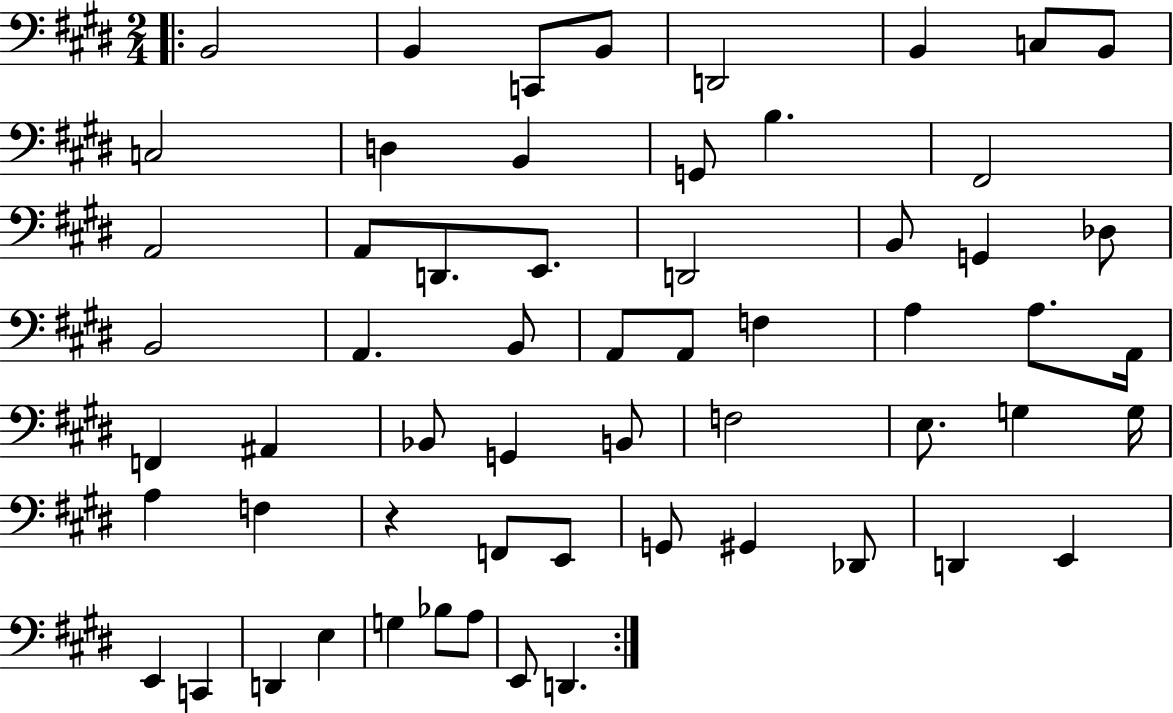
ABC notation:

X:1
T:
M:2/4
L:1/8
K:E clef=bass
|: B,,4 | B,,2 =C,, B,, | =D,,4 | B,,2 =C, B,, |
=C,4 | =D,2 B,,2 | =G,, B,3 | F,,4 |
A,,4 | A,, =D,,3/2 E,,3/2 | =D,,4 | B,, =G,,2 _D, |
B,,4 | A,,3 B,, | A,, A,, =F,2 | A,2 A,3/2 A,,/2 |
=F,,2 ^A,,2 | _B,, =G,,2 =B,, | =F,4 | E,3/2 =G,2 =G,/2 |
A,2 =F,2 | z2 =F,, E,, | =G,, ^G,,2 _D,, | =D,,2 E,,2 |
E,,2 =C,,2 | =D,,2 E,2 | =G,2 _B, A, | E,, =D,,3 :|